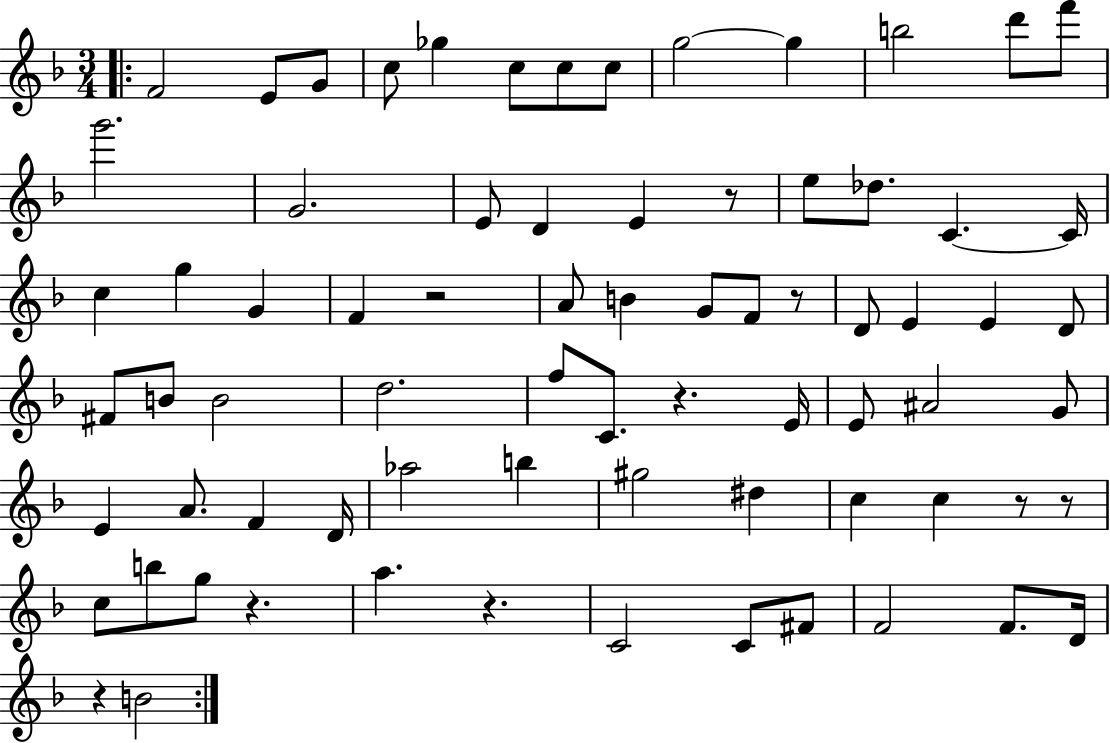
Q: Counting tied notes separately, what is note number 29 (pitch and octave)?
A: G4